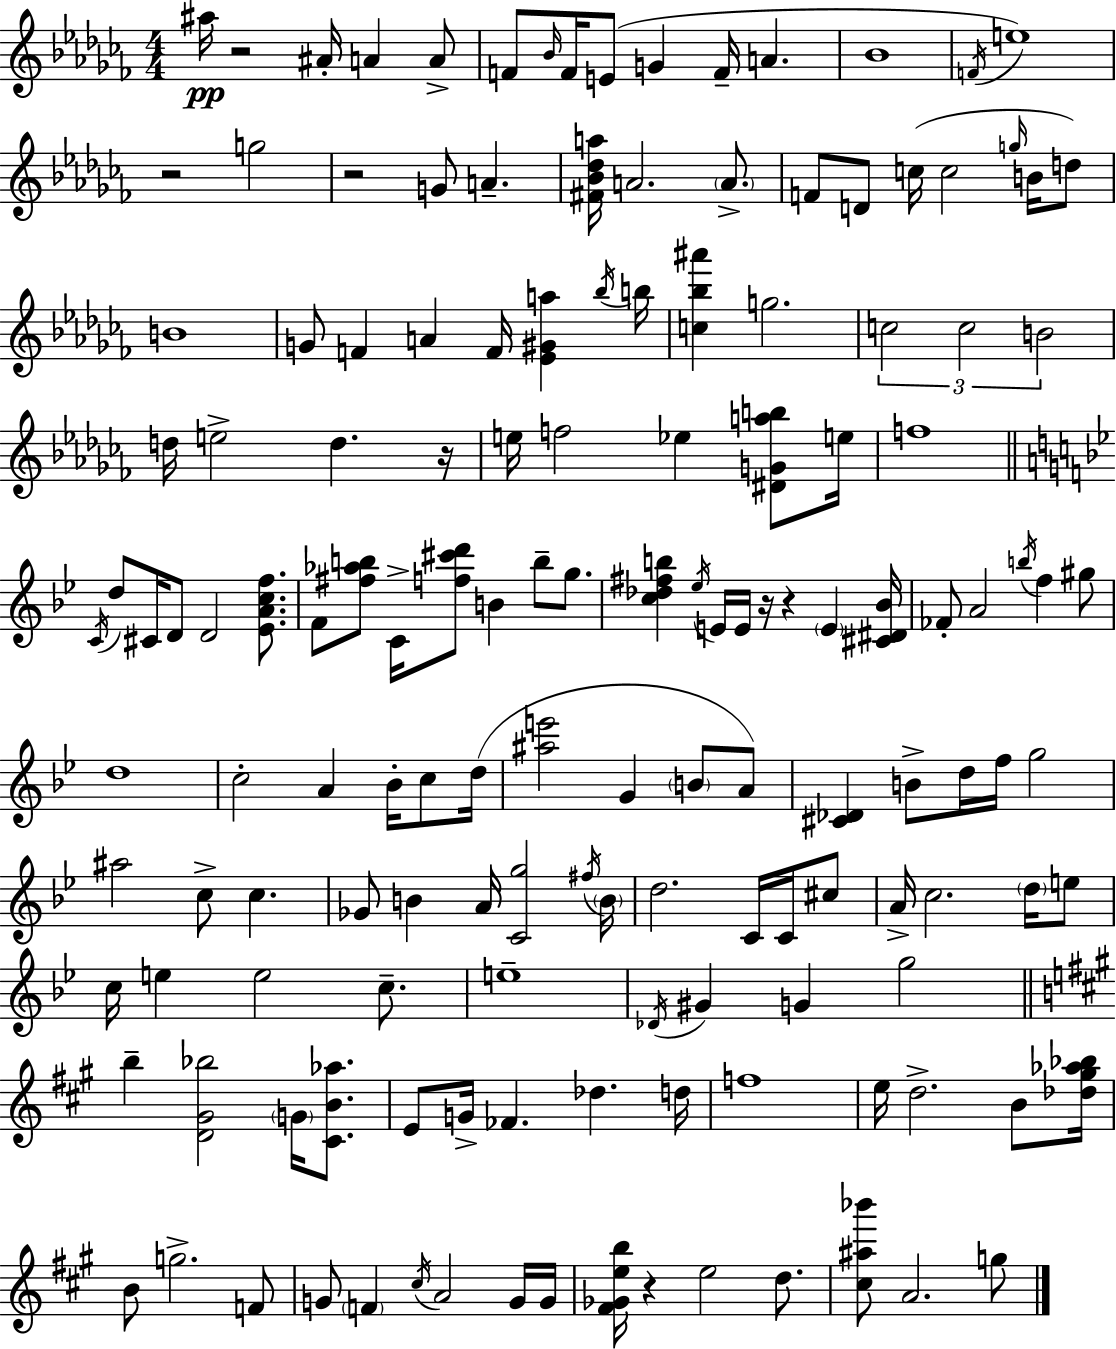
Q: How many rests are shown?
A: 7